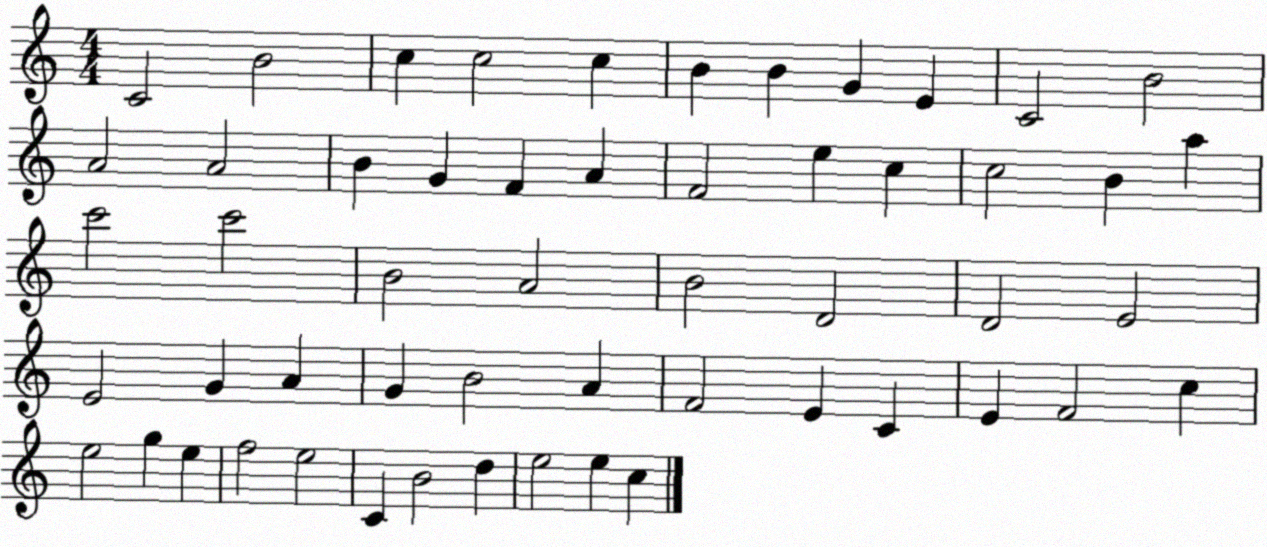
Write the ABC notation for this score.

X:1
T:
M:4/4
L:1/8
K:C
C4 B4 | c2 c4 c2 | B2 B2 G2 E2 | C4 B4 |
A4 A4 | B2 G2 F2 A2 | F4 e2 c2 | c4 B2 a2 |
c'4 c'4 | B4 A4 | B4 D4 | D4 E4 |
E4 G2 A2 | G2 B4 A2 | F4 E2 C2 | E2 F4 c2 |
e4 g2 e2 | f4 e4 | C2 B4 d2 | e4 e2 c2 |]